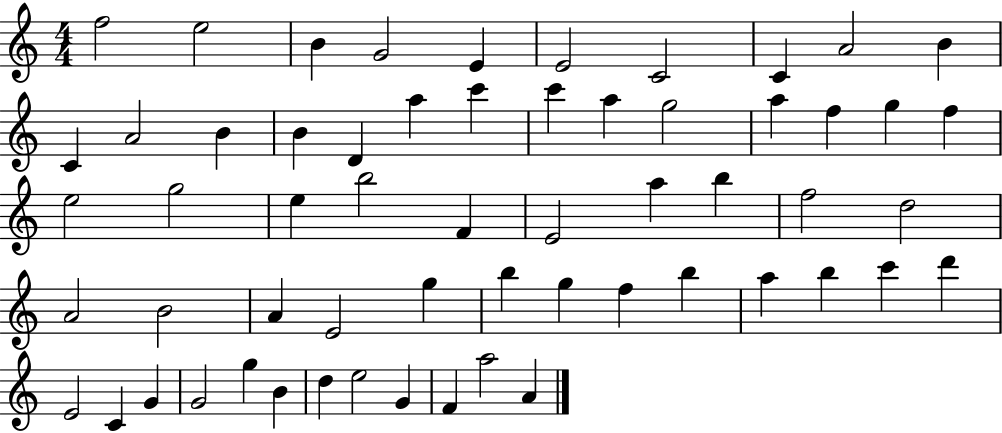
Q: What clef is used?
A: treble